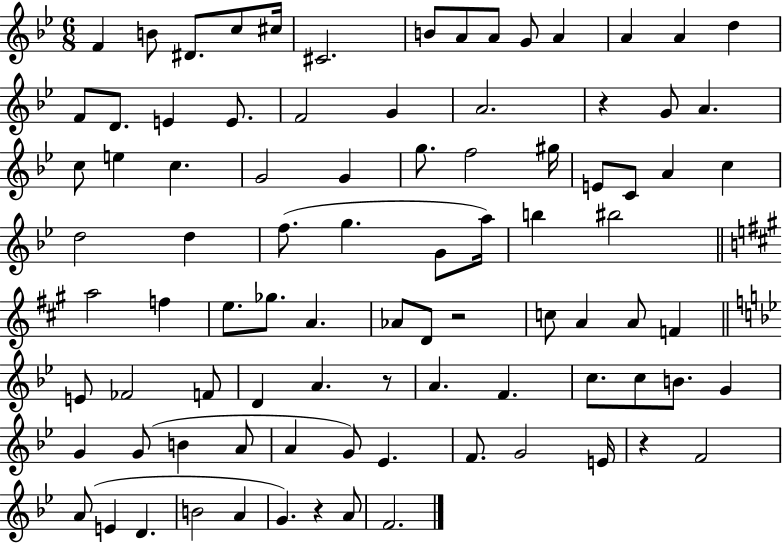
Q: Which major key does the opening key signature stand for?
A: Bb major